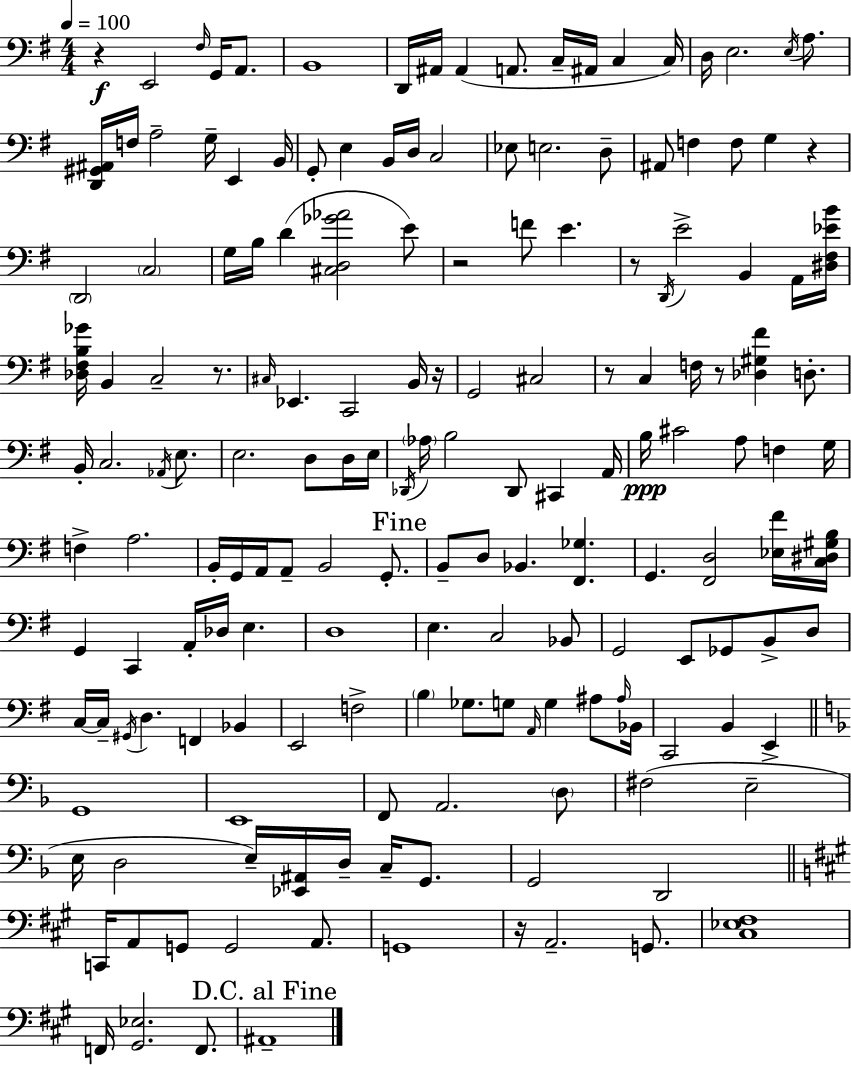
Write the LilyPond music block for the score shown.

{
  \clef bass
  \numericTimeSignature
  \time 4/4
  \key g \major
  \tempo 4 = 100
  r4\f e,2 \grace { fis16 } g,16 a,8. | b,1 | d,16 ais,16 ais,4( a,8. c16-- ais,16 c4 c16) | d16 e2. \acciaccatura { e16 } a8. | \break <d, gis, ais,>16 f16 a2-- g16-- e,4 b,16 | g,8-. e4 b,16 d16 c2 | ees8 e2. d8-- | ais,8 f4 f8 g4 r4 | \break \parenthesize d,2 \parenthesize c2 | g16 b16 d'4( <cis d ges' aes'>2 e'8) | r2 f'8 e'4. | r8 \acciaccatura { d,16 } e'2-> b,4 a,16 <dis fis ees' b'>16 | \break <des fis b ges'>16 b,4 c2-- r8. | \grace { cis16 } ees,4. c,2 b,16 r16 | g,2 cis2 | r8 c4 f16 r8 <des gis fis'>4 d8.-. | \break b,16-. c2. \acciaccatura { aes,16 } e8. | e2. d8 d16 e16 | \acciaccatura { des,16 } \parenthesize aes16 b2 des,8 cis,4 a,16 | b16\ppp cis'2 a8 f4 g16 | \break f4-> a2. | b,16-. g,16 a,16 a,8-- b,2 g,8.-. | \once \override Score.RehearsalMark.break-visibility = #begin-of-line-invisible \once \override Score.RehearsalMark.self-alignment-X = #RIGHT \mark "Fine" b,8-- d8 bes,4. <fis, ges>4. | g,4. <fis, d>2 <ees fis'>16 <c dis gis b>16 | \break g,4 c,4 a,16-. des16 e4. | d1 | e4. c2 bes,8 | g,2 e,8 ges,8 b,8-> d8 | \break c16~ c16-- \acciaccatura { gis,16 } d4. f,4 bes,4 | e,2 f2-> | \parenthesize b4 ges8. g8 \grace { a,16 } g4 ais8 \grace { ais16 } bes,16 | c,2 b,4 e,4-> | \break \bar "||" \break \key f \major g,1 | e,1 | f,8 a,2. \parenthesize d8 | fis2( e2-- | \break e16 d2 e16--) <ees, ais,>16 d16-- c16-- g,8. | g,2 d,2 | \bar "||" \break \key a \major c,16 a,8 g,8 g,2 a,8. | g,1 | r16 a,2.-- g,8. | <cis ees fis>1 | \break f,16 <gis, ees>2. f,8. | ais,1-- | \once \override Score.RehearsalMark.break-visibility = #begin-of-line-invisible \once \override Score.RehearsalMark.self-alignment-X = #RIGHT \mark "D.C. al Fine" \bar "|."
}